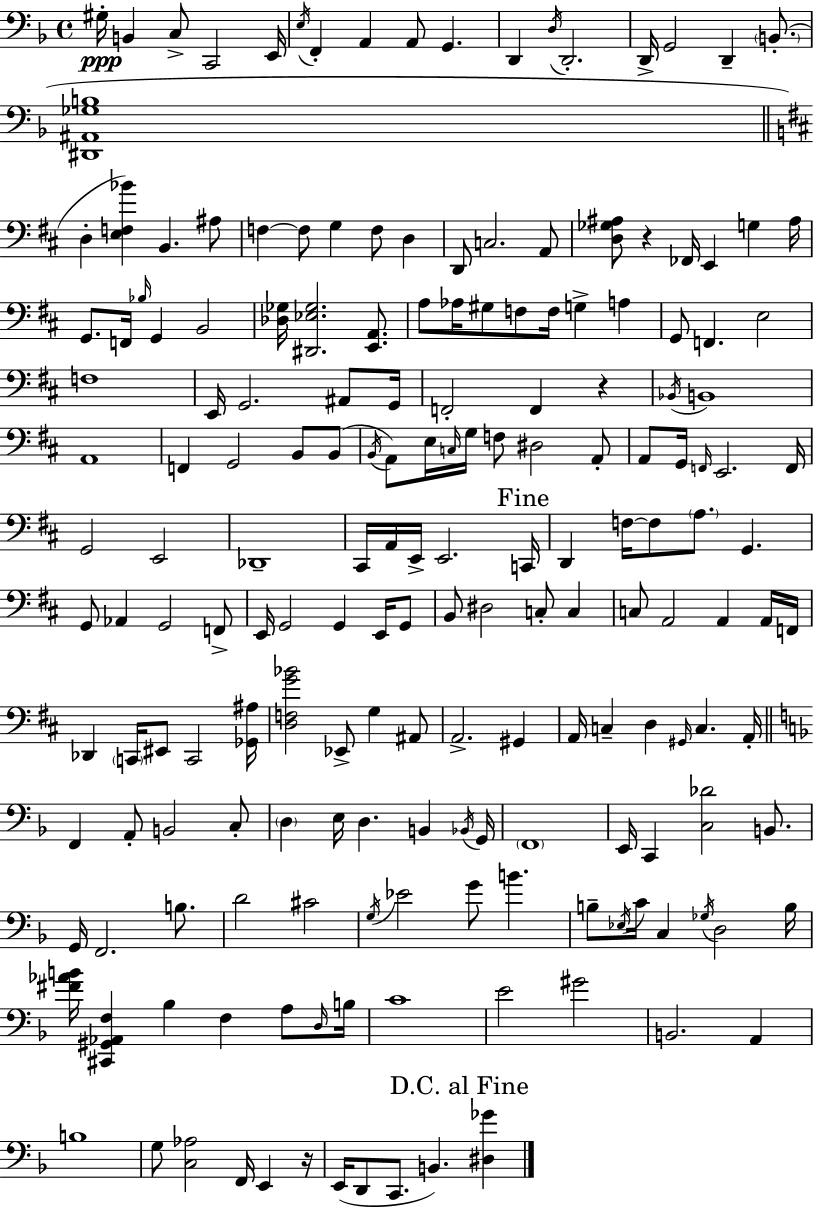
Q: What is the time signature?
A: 4/4